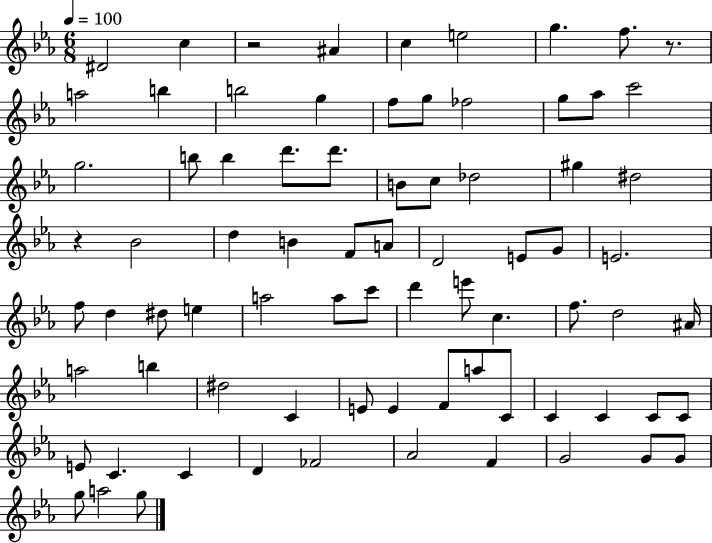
D#4/h C5/q R/h A#4/q C5/q E5/h G5/q. F5/e. R/e. A5/h B5/q B5/h G5/q F5/e G5/e Fb5/h G5/e Ab5/e C6/h G5/h. B5/e B5/q D6/e. D6/e. B4/e C5/e Db5/h G#5/q D#5/h R/q Bb4/h D5/q B4/q F4/e A4/e D4/h E4/e G4/e E4/h. F5/e D5/q D#5/e E5/q A5/h A5/e C6/e D6/q E6/e C5/q. F5/e. D5/h A#4/s A5/h B5/q D#5/h C4/q E4/e E4/q F4/e A5/e C4/e C4/q C4/q C4/e C4/e E4/e C4/q. C4/q D4/q Fb4/h Ab4/h F4/q G4/h G4/e G4/e G5/e A5/h G5/e